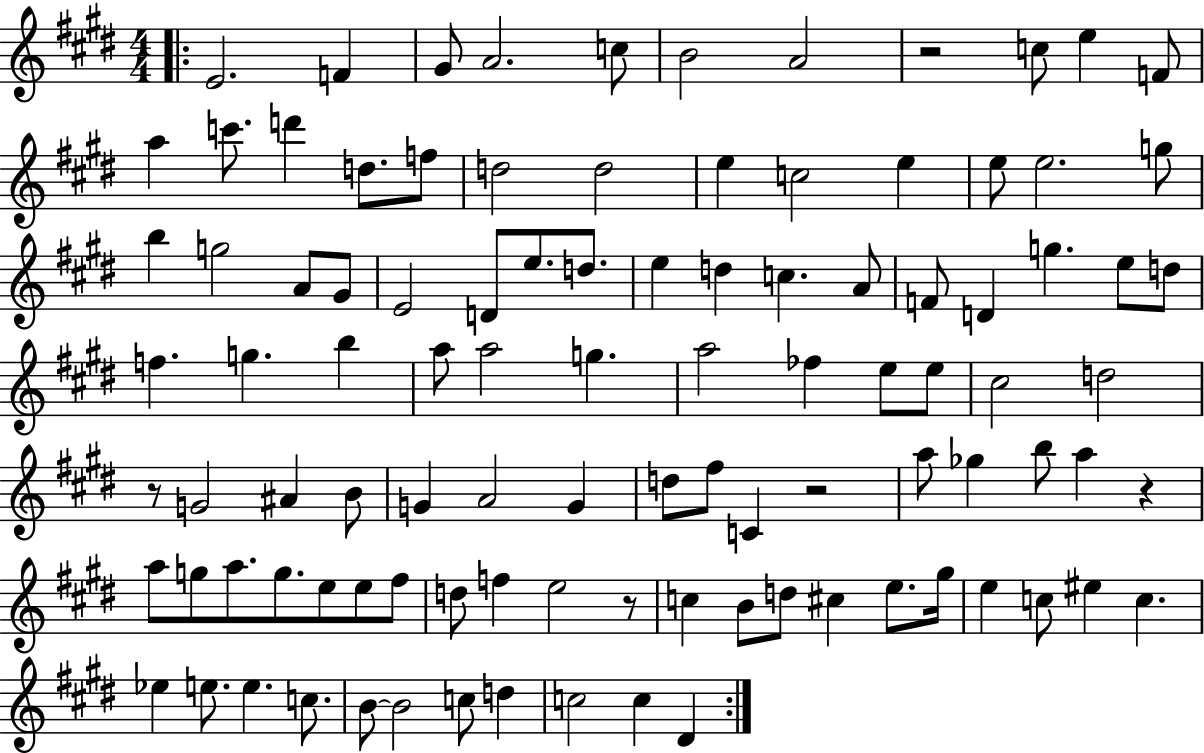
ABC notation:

X:1
T:
M:4/4
L:1/8
K:E
|: E6 =F2 | G A6 =c | B4 A4 | z4 =c e2 =F |
a2 =c'3/2 =d'2 =d3/2 =f | =d4 =d4 | e2 =c4 e2 | e e6 =g |
b2 =g4 A ^G | E4 =D e3/2 =d3/2 | e2 =d2 =c3 A | =F =D2 =g3 e =d |
=f3 =g3 b2 | a a4 =g3 | a4 _f2 e e | c4 =d4 |
z =G4 ^A2 B | =G2 A4 =G2 | =d f =C2 z4 | a _g2 b a2 z2 |
a =g a3/2 =g3/2 e e f | =d =f2 e4 z | =c2 B =d ^c2 e3/2 g/2 | e2 =c ^e2 =c3 |
_e2 =e3/2 =e3 =c3/2 | B- B4 =c =d2 | =c4 =c2 D2 :|